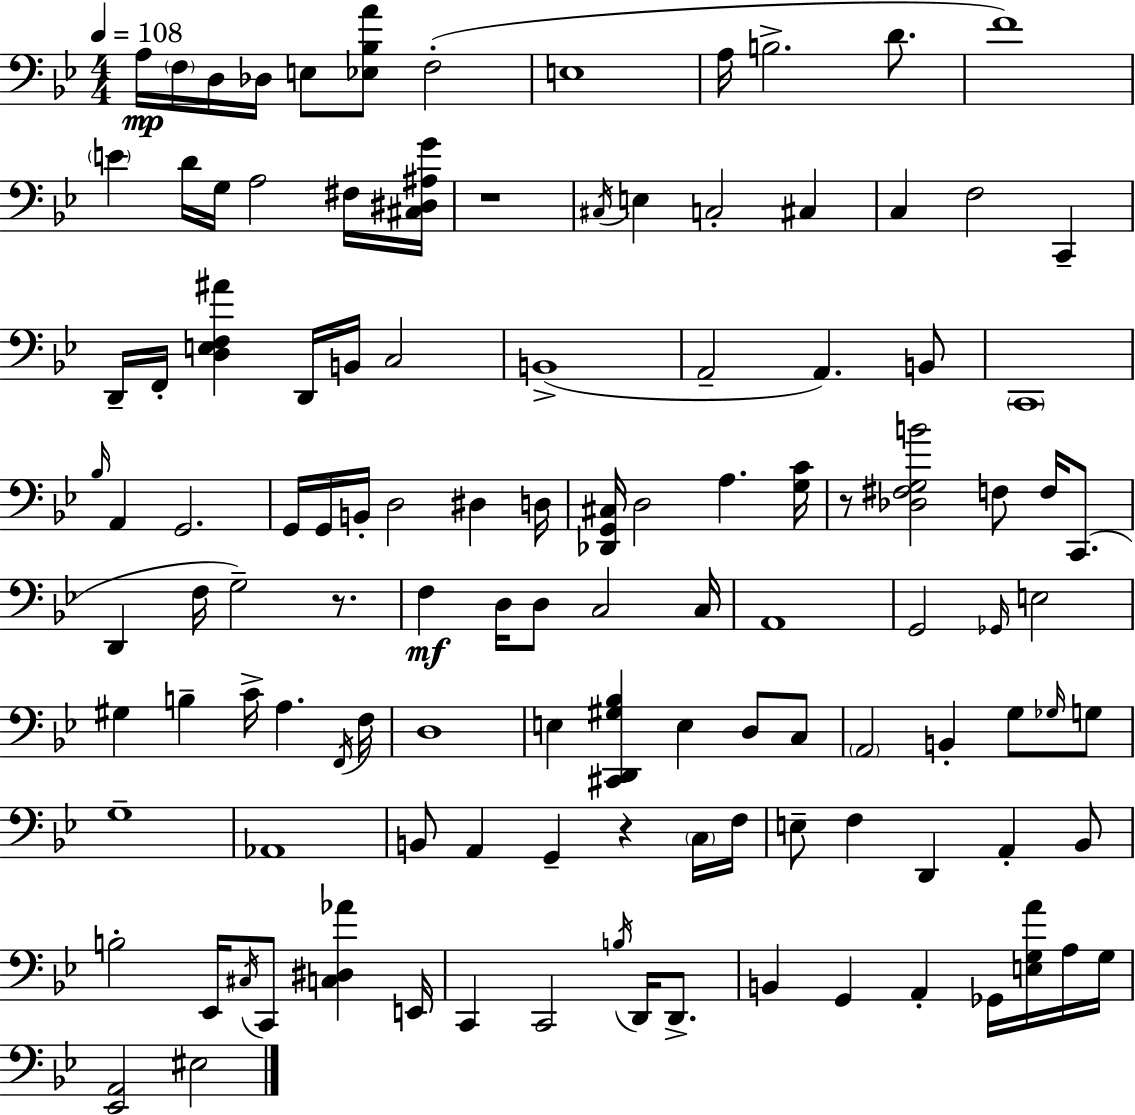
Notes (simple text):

A3/s F3/s D3/s Db3/s E3/e [Eb3,Bb3,A4]/e F3/h E3/w A3/s B3/h. D4/e. F4/w E4/q D4/s G3/s A3/h F#3/s [C#3,D#3,A#3,G4]/s R/w {C#3/s} E3/q C3/h C#3/q C3/q F3/h C2/q D2/s F2/s [D3,E3,F3,A#4]/q D2/s B2/s C3/h B2/w A2/h A2/q. B2/e C2/w {Bb3/s} A2/q G2/h. G2/s G2/s B2/s D3/h D#3/q D3/s [Db2,G2,C#3]/s D3/h A3/q. [G3,C4]/s R/e [Db3,F#3,G3,B4]/h F3/e F3/s C2/e. D2/q F3/s G3/h R/e. F3/q D3/s D3/e C3/h C3/s A2/w G2/h {Gb2/s} E3/h G#3/q B3/q C4/s A3/q. {F2/s} F3/s D3/w E3/q [C#2,D2,G#3,Bb3]/q E3/q D3/e C3/e A2/h B2/q G3/e {Gb3/s} G3/e G3/w Ab2/w B2/e A2/q G2/q R/q C3/s F3/s E3/e F3/q D2/q A2/q Bb2/e B3/h Eb2/s {C#3/s} C2/e [C3,D#3,Ab4]/q E2/s C2/q C2/h {B3/s} D2/s D2/e. B2/q G2/q A2/q Gb2/s [E3,G3,A4]/s A3/s G3/s [Eb2,A2]/h E#3/h